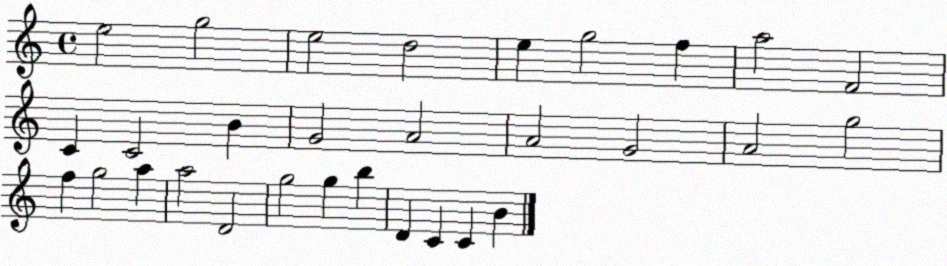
X:1
T:
M:C
L:1/8
K:C
e4 g4 | e4 d4 | e2 g4 f2 | a4 F4 |
C2 C4 B2 | G4 A4 | A4 G4 | A4 g4 |
f2 g4 a2 | a4 D4 | g4 g2 b2 | D2 C2 C2 B2 |]